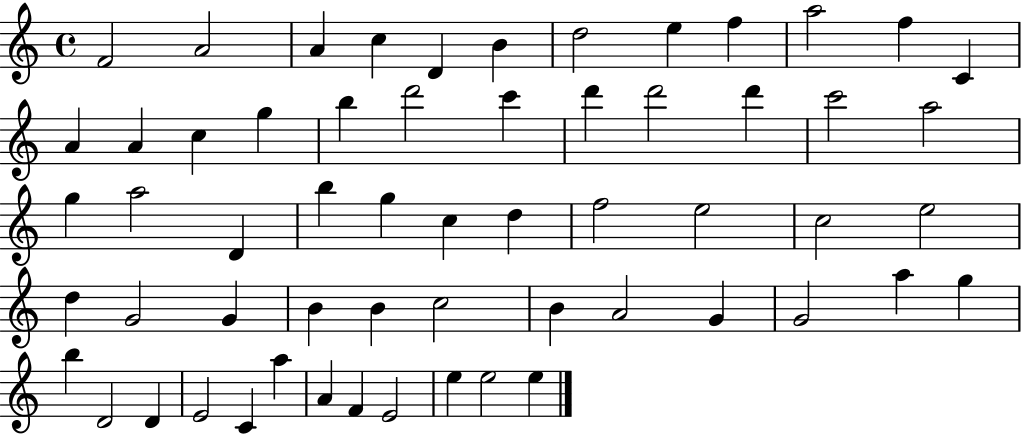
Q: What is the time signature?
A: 4/4